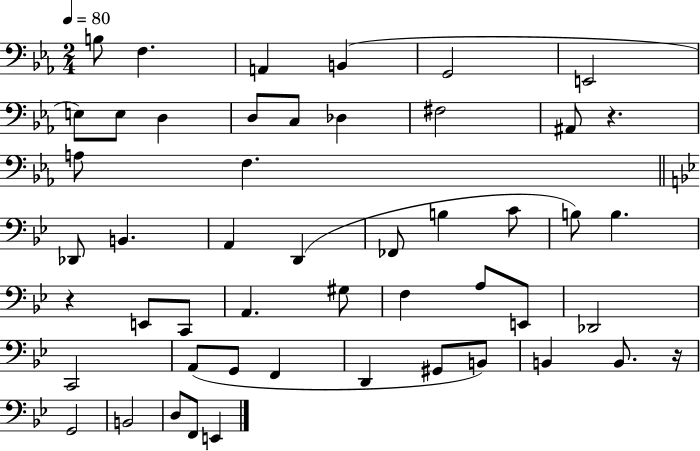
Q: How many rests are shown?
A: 3